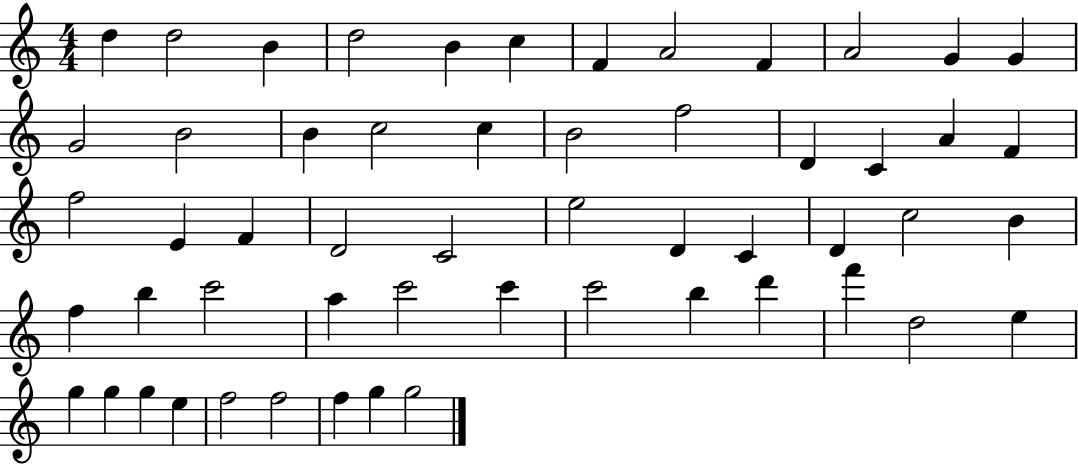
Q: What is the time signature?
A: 4/4